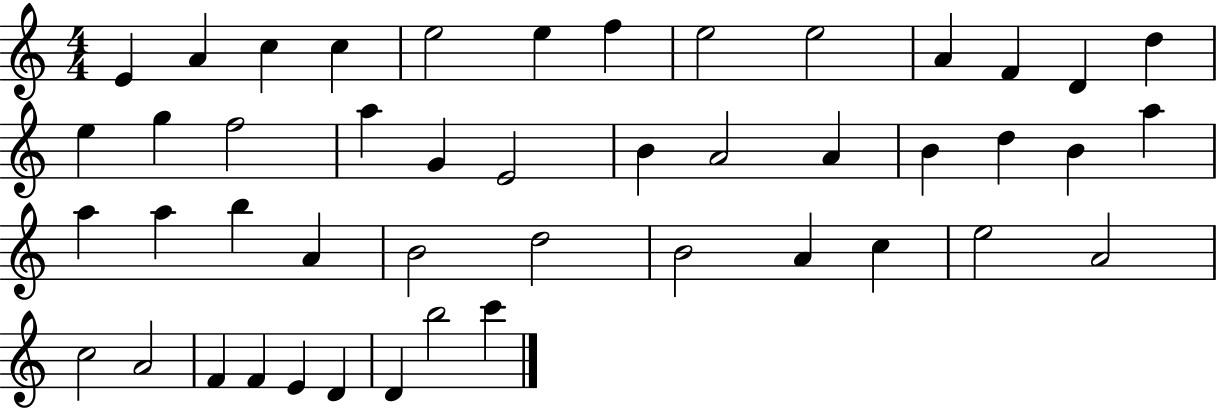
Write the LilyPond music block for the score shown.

{
  \clef treble
  \numericTimeSignature
  \time 4/4
  \key c \major
  e'4 a'4 c''4 c''4 | e''2 e''4 f''4 | e''2 e''2 | a'4 f'4 d'4 d''4 | \break e''4 g''4 f''2 | a''4 g'4 e'2 | b'4 a'2 a'4 | b'4 d''4 b'4 a''4 | \break a''4 a''4 b''4 a'4 | b'2 d''2 | b'2 a'4 c''4 | e''2 a'2 | \break c''2 a'2 | f'4 f'4 e'4 d'4 | d'4 b''2 c'''4 | \bar "|."
}